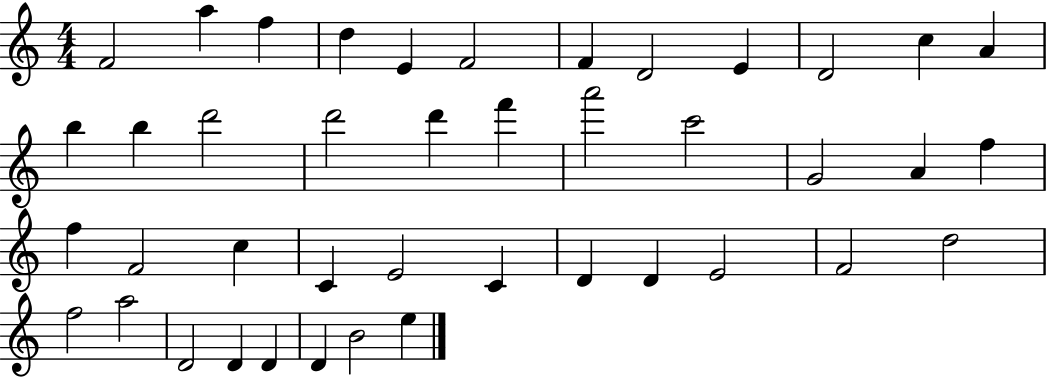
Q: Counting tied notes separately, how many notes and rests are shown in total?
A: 42